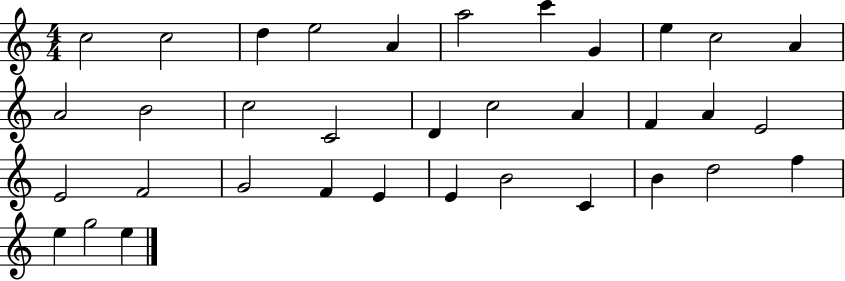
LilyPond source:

{
  \clef treble
  \numericTimeSignature
  \time 4/4
  \key c \major
  c''2 c''2 | d''4 e''2 a'4 | a''2 c'''4 g'4 | e''4 c''2 a'4 | \break a'2 b'2 | c''2 c'2 | d'4 c''2 a'4 | f'4 a'4 e'2 | \break e'2 f'2 | g'2 f'4 e'4 | e'4 b'2 c'4 | b'4 d''2 f''4 | \break e''4 g''2 e''4 | \bar "|."
}